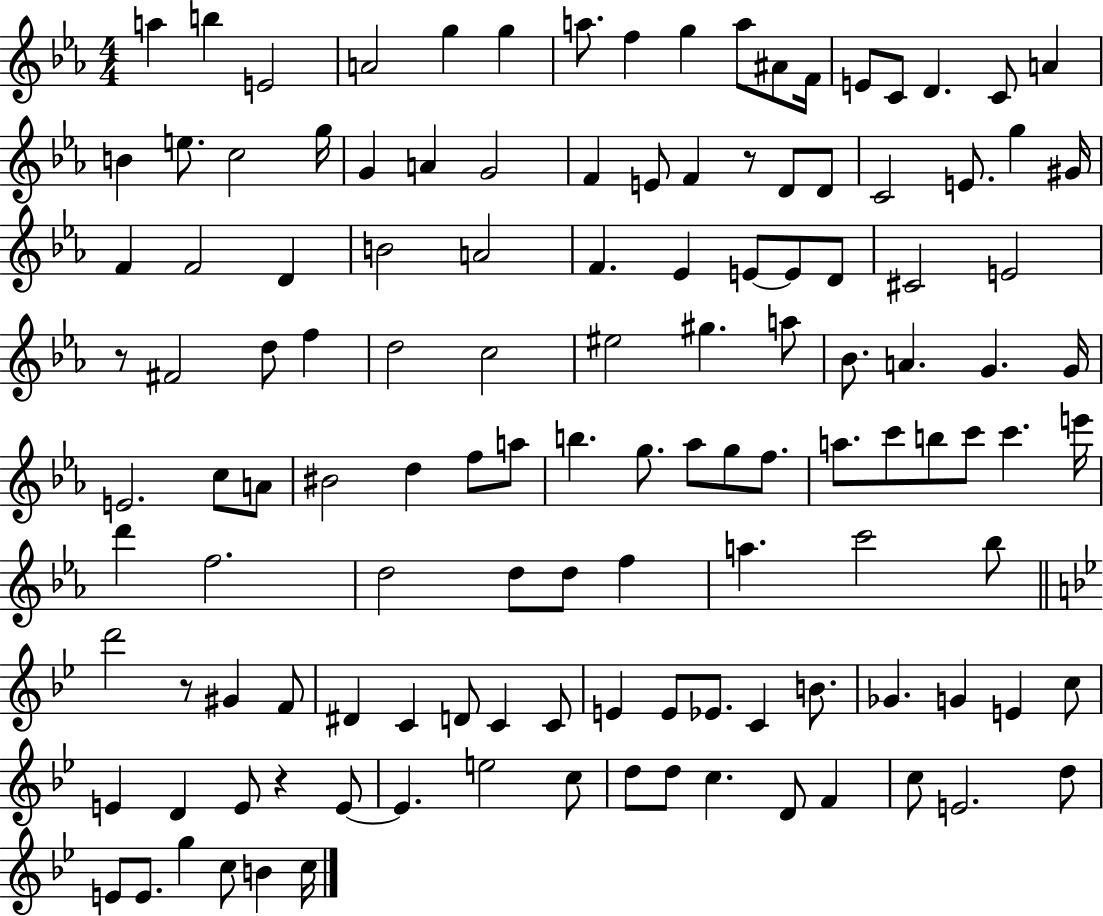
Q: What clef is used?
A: treble